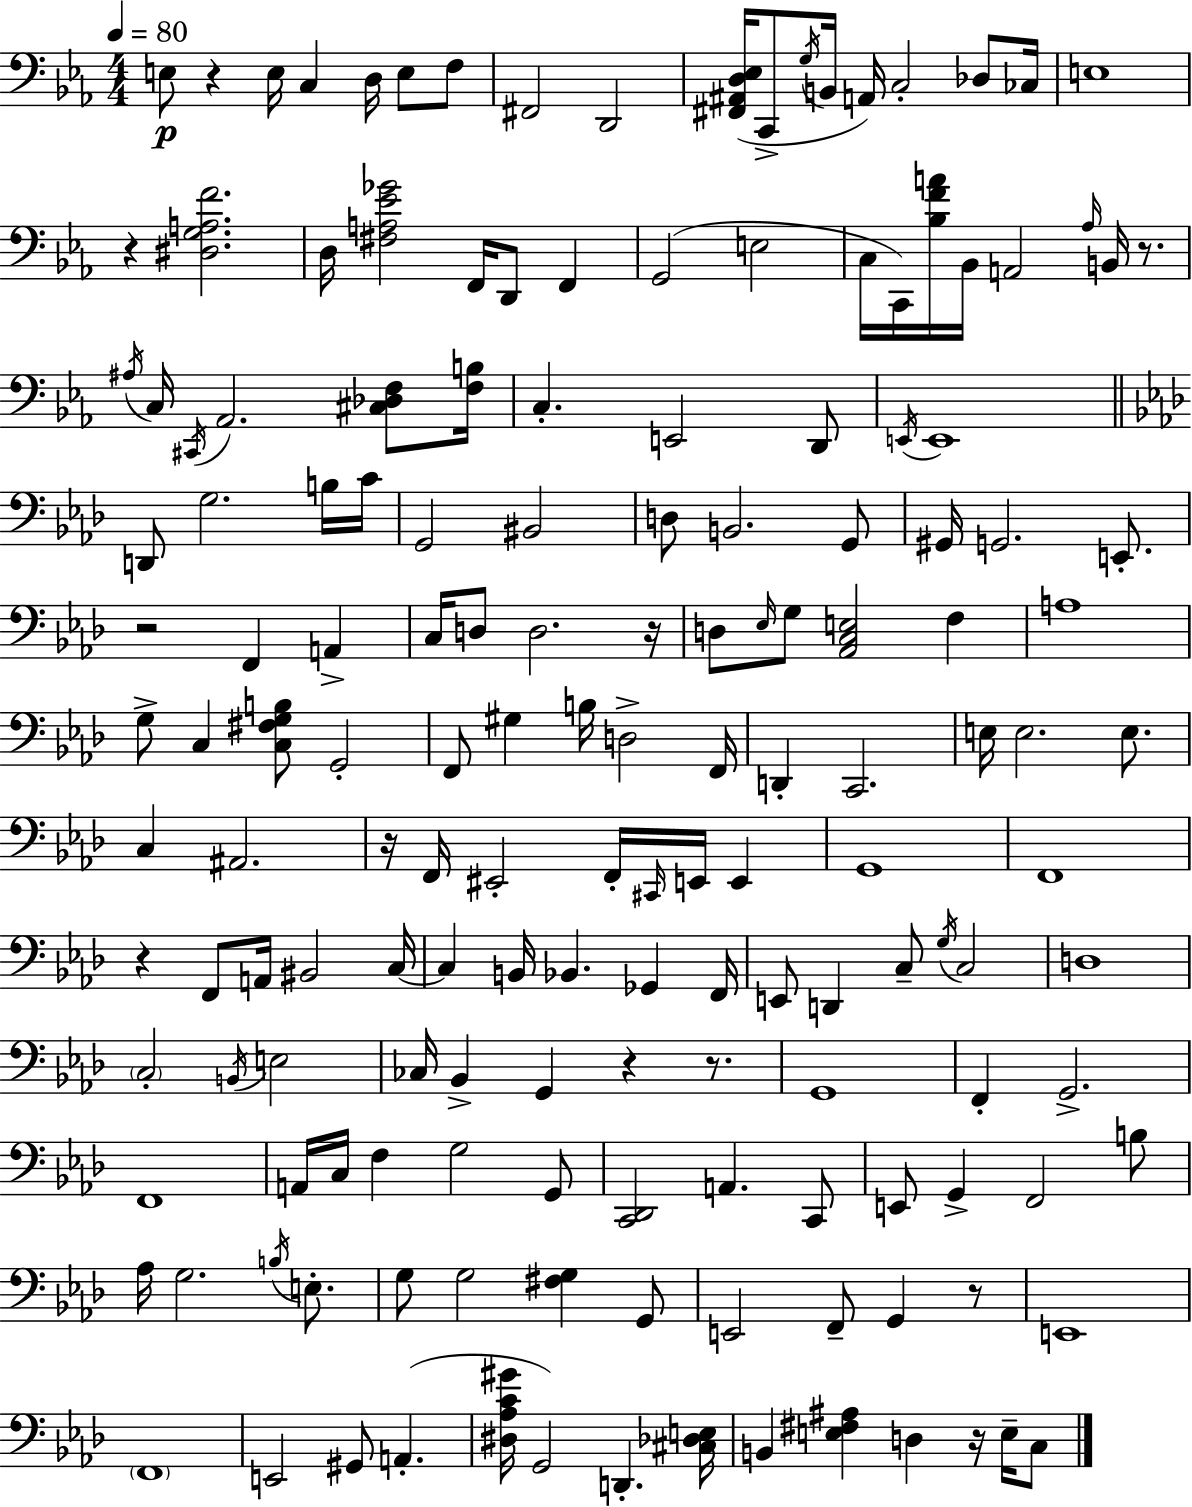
E3/e R/q E3/s C3/q D3/s E3/e F3/e F#2/h D2/h [F#2,A#2,D3,Eb3]/s C2/e {G3/s} B2/s A2/s C3/h Db3/e Cb3/s E3/w R/q [D#3,G3,A3,F4]/h. D3/s [F#3,A3,Eb4,Gb4]/h F2/s D2/e F2/q G2/h E3/h C3/s C2/s [Bb3,F4,A4]/s Bb2/s A2/h {Ab3/s} B2/s R/e. {A#3/s} C3/s {C#2/s} Ab2/h. [C#3,Db3,F3]/e [F3,B3]/s C3/q. E2/h D2/e {E2/s} E2/w D2/e G3/h. B3/s C4/s G2/h B#2/h D3/e B2/h. G2/e G#2/s G2/h. E2/e. R/h F2/q A2/q C3/s D3/e D3/h. R/s D3/e {Eb3/s} G3/e [Ab2,C3,E3]/h F3/q A3/w G3/e C3/q [C3,F#3,G3,B3]/e G2/h F2/e G#3/q B3/s D3/h F2/s D2/q C2/h. E3/s E3/h. E3/e. C3/q A#2/h. R/s F2/s E#2/h F2/s {C#2/s} E2/s E2/q G2/w F2/w R/q F2/e A2/s B#2/h C3/s C3/q B2/s Bb2/q. Gb2/q F2/s E2/e D2/q C3/e {G3/s} C3/h D3/w C3/h {B2/s} E3/h Cb3/s Bb2/q G2/q R/q R/e. G2/w F2/q G2/h. F2/w A2/s C3/s F3/q G3/h G2/e [C2,Db2]/h A2/q. C2/e E2/e G2/q F2/h B3/e Ab3/s G3/h. {B3/s} E3/e. G3/e G3/h [F#3,G3]/q G2/e E2/h F2/e G2/q R/e E2/w F2/w E2/h G#2/e A2/q. [D#3,Ab3,C4,G#4]/s G2/h D2/q. [C#3,Db3,E3]/s B2/q [E3,F#3,A#3]/q D3/q R/s E3/s C3/e